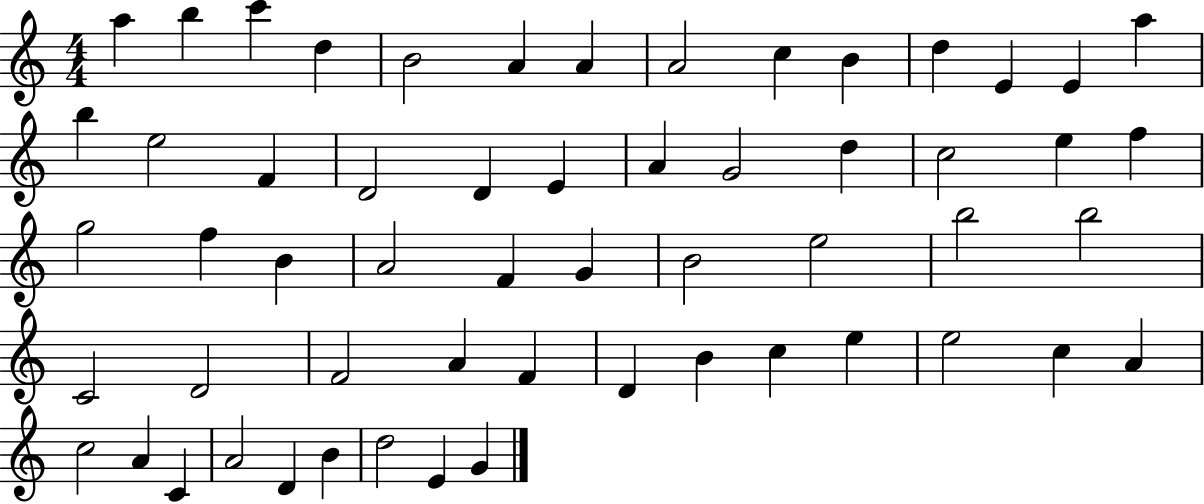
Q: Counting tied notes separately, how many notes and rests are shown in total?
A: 57